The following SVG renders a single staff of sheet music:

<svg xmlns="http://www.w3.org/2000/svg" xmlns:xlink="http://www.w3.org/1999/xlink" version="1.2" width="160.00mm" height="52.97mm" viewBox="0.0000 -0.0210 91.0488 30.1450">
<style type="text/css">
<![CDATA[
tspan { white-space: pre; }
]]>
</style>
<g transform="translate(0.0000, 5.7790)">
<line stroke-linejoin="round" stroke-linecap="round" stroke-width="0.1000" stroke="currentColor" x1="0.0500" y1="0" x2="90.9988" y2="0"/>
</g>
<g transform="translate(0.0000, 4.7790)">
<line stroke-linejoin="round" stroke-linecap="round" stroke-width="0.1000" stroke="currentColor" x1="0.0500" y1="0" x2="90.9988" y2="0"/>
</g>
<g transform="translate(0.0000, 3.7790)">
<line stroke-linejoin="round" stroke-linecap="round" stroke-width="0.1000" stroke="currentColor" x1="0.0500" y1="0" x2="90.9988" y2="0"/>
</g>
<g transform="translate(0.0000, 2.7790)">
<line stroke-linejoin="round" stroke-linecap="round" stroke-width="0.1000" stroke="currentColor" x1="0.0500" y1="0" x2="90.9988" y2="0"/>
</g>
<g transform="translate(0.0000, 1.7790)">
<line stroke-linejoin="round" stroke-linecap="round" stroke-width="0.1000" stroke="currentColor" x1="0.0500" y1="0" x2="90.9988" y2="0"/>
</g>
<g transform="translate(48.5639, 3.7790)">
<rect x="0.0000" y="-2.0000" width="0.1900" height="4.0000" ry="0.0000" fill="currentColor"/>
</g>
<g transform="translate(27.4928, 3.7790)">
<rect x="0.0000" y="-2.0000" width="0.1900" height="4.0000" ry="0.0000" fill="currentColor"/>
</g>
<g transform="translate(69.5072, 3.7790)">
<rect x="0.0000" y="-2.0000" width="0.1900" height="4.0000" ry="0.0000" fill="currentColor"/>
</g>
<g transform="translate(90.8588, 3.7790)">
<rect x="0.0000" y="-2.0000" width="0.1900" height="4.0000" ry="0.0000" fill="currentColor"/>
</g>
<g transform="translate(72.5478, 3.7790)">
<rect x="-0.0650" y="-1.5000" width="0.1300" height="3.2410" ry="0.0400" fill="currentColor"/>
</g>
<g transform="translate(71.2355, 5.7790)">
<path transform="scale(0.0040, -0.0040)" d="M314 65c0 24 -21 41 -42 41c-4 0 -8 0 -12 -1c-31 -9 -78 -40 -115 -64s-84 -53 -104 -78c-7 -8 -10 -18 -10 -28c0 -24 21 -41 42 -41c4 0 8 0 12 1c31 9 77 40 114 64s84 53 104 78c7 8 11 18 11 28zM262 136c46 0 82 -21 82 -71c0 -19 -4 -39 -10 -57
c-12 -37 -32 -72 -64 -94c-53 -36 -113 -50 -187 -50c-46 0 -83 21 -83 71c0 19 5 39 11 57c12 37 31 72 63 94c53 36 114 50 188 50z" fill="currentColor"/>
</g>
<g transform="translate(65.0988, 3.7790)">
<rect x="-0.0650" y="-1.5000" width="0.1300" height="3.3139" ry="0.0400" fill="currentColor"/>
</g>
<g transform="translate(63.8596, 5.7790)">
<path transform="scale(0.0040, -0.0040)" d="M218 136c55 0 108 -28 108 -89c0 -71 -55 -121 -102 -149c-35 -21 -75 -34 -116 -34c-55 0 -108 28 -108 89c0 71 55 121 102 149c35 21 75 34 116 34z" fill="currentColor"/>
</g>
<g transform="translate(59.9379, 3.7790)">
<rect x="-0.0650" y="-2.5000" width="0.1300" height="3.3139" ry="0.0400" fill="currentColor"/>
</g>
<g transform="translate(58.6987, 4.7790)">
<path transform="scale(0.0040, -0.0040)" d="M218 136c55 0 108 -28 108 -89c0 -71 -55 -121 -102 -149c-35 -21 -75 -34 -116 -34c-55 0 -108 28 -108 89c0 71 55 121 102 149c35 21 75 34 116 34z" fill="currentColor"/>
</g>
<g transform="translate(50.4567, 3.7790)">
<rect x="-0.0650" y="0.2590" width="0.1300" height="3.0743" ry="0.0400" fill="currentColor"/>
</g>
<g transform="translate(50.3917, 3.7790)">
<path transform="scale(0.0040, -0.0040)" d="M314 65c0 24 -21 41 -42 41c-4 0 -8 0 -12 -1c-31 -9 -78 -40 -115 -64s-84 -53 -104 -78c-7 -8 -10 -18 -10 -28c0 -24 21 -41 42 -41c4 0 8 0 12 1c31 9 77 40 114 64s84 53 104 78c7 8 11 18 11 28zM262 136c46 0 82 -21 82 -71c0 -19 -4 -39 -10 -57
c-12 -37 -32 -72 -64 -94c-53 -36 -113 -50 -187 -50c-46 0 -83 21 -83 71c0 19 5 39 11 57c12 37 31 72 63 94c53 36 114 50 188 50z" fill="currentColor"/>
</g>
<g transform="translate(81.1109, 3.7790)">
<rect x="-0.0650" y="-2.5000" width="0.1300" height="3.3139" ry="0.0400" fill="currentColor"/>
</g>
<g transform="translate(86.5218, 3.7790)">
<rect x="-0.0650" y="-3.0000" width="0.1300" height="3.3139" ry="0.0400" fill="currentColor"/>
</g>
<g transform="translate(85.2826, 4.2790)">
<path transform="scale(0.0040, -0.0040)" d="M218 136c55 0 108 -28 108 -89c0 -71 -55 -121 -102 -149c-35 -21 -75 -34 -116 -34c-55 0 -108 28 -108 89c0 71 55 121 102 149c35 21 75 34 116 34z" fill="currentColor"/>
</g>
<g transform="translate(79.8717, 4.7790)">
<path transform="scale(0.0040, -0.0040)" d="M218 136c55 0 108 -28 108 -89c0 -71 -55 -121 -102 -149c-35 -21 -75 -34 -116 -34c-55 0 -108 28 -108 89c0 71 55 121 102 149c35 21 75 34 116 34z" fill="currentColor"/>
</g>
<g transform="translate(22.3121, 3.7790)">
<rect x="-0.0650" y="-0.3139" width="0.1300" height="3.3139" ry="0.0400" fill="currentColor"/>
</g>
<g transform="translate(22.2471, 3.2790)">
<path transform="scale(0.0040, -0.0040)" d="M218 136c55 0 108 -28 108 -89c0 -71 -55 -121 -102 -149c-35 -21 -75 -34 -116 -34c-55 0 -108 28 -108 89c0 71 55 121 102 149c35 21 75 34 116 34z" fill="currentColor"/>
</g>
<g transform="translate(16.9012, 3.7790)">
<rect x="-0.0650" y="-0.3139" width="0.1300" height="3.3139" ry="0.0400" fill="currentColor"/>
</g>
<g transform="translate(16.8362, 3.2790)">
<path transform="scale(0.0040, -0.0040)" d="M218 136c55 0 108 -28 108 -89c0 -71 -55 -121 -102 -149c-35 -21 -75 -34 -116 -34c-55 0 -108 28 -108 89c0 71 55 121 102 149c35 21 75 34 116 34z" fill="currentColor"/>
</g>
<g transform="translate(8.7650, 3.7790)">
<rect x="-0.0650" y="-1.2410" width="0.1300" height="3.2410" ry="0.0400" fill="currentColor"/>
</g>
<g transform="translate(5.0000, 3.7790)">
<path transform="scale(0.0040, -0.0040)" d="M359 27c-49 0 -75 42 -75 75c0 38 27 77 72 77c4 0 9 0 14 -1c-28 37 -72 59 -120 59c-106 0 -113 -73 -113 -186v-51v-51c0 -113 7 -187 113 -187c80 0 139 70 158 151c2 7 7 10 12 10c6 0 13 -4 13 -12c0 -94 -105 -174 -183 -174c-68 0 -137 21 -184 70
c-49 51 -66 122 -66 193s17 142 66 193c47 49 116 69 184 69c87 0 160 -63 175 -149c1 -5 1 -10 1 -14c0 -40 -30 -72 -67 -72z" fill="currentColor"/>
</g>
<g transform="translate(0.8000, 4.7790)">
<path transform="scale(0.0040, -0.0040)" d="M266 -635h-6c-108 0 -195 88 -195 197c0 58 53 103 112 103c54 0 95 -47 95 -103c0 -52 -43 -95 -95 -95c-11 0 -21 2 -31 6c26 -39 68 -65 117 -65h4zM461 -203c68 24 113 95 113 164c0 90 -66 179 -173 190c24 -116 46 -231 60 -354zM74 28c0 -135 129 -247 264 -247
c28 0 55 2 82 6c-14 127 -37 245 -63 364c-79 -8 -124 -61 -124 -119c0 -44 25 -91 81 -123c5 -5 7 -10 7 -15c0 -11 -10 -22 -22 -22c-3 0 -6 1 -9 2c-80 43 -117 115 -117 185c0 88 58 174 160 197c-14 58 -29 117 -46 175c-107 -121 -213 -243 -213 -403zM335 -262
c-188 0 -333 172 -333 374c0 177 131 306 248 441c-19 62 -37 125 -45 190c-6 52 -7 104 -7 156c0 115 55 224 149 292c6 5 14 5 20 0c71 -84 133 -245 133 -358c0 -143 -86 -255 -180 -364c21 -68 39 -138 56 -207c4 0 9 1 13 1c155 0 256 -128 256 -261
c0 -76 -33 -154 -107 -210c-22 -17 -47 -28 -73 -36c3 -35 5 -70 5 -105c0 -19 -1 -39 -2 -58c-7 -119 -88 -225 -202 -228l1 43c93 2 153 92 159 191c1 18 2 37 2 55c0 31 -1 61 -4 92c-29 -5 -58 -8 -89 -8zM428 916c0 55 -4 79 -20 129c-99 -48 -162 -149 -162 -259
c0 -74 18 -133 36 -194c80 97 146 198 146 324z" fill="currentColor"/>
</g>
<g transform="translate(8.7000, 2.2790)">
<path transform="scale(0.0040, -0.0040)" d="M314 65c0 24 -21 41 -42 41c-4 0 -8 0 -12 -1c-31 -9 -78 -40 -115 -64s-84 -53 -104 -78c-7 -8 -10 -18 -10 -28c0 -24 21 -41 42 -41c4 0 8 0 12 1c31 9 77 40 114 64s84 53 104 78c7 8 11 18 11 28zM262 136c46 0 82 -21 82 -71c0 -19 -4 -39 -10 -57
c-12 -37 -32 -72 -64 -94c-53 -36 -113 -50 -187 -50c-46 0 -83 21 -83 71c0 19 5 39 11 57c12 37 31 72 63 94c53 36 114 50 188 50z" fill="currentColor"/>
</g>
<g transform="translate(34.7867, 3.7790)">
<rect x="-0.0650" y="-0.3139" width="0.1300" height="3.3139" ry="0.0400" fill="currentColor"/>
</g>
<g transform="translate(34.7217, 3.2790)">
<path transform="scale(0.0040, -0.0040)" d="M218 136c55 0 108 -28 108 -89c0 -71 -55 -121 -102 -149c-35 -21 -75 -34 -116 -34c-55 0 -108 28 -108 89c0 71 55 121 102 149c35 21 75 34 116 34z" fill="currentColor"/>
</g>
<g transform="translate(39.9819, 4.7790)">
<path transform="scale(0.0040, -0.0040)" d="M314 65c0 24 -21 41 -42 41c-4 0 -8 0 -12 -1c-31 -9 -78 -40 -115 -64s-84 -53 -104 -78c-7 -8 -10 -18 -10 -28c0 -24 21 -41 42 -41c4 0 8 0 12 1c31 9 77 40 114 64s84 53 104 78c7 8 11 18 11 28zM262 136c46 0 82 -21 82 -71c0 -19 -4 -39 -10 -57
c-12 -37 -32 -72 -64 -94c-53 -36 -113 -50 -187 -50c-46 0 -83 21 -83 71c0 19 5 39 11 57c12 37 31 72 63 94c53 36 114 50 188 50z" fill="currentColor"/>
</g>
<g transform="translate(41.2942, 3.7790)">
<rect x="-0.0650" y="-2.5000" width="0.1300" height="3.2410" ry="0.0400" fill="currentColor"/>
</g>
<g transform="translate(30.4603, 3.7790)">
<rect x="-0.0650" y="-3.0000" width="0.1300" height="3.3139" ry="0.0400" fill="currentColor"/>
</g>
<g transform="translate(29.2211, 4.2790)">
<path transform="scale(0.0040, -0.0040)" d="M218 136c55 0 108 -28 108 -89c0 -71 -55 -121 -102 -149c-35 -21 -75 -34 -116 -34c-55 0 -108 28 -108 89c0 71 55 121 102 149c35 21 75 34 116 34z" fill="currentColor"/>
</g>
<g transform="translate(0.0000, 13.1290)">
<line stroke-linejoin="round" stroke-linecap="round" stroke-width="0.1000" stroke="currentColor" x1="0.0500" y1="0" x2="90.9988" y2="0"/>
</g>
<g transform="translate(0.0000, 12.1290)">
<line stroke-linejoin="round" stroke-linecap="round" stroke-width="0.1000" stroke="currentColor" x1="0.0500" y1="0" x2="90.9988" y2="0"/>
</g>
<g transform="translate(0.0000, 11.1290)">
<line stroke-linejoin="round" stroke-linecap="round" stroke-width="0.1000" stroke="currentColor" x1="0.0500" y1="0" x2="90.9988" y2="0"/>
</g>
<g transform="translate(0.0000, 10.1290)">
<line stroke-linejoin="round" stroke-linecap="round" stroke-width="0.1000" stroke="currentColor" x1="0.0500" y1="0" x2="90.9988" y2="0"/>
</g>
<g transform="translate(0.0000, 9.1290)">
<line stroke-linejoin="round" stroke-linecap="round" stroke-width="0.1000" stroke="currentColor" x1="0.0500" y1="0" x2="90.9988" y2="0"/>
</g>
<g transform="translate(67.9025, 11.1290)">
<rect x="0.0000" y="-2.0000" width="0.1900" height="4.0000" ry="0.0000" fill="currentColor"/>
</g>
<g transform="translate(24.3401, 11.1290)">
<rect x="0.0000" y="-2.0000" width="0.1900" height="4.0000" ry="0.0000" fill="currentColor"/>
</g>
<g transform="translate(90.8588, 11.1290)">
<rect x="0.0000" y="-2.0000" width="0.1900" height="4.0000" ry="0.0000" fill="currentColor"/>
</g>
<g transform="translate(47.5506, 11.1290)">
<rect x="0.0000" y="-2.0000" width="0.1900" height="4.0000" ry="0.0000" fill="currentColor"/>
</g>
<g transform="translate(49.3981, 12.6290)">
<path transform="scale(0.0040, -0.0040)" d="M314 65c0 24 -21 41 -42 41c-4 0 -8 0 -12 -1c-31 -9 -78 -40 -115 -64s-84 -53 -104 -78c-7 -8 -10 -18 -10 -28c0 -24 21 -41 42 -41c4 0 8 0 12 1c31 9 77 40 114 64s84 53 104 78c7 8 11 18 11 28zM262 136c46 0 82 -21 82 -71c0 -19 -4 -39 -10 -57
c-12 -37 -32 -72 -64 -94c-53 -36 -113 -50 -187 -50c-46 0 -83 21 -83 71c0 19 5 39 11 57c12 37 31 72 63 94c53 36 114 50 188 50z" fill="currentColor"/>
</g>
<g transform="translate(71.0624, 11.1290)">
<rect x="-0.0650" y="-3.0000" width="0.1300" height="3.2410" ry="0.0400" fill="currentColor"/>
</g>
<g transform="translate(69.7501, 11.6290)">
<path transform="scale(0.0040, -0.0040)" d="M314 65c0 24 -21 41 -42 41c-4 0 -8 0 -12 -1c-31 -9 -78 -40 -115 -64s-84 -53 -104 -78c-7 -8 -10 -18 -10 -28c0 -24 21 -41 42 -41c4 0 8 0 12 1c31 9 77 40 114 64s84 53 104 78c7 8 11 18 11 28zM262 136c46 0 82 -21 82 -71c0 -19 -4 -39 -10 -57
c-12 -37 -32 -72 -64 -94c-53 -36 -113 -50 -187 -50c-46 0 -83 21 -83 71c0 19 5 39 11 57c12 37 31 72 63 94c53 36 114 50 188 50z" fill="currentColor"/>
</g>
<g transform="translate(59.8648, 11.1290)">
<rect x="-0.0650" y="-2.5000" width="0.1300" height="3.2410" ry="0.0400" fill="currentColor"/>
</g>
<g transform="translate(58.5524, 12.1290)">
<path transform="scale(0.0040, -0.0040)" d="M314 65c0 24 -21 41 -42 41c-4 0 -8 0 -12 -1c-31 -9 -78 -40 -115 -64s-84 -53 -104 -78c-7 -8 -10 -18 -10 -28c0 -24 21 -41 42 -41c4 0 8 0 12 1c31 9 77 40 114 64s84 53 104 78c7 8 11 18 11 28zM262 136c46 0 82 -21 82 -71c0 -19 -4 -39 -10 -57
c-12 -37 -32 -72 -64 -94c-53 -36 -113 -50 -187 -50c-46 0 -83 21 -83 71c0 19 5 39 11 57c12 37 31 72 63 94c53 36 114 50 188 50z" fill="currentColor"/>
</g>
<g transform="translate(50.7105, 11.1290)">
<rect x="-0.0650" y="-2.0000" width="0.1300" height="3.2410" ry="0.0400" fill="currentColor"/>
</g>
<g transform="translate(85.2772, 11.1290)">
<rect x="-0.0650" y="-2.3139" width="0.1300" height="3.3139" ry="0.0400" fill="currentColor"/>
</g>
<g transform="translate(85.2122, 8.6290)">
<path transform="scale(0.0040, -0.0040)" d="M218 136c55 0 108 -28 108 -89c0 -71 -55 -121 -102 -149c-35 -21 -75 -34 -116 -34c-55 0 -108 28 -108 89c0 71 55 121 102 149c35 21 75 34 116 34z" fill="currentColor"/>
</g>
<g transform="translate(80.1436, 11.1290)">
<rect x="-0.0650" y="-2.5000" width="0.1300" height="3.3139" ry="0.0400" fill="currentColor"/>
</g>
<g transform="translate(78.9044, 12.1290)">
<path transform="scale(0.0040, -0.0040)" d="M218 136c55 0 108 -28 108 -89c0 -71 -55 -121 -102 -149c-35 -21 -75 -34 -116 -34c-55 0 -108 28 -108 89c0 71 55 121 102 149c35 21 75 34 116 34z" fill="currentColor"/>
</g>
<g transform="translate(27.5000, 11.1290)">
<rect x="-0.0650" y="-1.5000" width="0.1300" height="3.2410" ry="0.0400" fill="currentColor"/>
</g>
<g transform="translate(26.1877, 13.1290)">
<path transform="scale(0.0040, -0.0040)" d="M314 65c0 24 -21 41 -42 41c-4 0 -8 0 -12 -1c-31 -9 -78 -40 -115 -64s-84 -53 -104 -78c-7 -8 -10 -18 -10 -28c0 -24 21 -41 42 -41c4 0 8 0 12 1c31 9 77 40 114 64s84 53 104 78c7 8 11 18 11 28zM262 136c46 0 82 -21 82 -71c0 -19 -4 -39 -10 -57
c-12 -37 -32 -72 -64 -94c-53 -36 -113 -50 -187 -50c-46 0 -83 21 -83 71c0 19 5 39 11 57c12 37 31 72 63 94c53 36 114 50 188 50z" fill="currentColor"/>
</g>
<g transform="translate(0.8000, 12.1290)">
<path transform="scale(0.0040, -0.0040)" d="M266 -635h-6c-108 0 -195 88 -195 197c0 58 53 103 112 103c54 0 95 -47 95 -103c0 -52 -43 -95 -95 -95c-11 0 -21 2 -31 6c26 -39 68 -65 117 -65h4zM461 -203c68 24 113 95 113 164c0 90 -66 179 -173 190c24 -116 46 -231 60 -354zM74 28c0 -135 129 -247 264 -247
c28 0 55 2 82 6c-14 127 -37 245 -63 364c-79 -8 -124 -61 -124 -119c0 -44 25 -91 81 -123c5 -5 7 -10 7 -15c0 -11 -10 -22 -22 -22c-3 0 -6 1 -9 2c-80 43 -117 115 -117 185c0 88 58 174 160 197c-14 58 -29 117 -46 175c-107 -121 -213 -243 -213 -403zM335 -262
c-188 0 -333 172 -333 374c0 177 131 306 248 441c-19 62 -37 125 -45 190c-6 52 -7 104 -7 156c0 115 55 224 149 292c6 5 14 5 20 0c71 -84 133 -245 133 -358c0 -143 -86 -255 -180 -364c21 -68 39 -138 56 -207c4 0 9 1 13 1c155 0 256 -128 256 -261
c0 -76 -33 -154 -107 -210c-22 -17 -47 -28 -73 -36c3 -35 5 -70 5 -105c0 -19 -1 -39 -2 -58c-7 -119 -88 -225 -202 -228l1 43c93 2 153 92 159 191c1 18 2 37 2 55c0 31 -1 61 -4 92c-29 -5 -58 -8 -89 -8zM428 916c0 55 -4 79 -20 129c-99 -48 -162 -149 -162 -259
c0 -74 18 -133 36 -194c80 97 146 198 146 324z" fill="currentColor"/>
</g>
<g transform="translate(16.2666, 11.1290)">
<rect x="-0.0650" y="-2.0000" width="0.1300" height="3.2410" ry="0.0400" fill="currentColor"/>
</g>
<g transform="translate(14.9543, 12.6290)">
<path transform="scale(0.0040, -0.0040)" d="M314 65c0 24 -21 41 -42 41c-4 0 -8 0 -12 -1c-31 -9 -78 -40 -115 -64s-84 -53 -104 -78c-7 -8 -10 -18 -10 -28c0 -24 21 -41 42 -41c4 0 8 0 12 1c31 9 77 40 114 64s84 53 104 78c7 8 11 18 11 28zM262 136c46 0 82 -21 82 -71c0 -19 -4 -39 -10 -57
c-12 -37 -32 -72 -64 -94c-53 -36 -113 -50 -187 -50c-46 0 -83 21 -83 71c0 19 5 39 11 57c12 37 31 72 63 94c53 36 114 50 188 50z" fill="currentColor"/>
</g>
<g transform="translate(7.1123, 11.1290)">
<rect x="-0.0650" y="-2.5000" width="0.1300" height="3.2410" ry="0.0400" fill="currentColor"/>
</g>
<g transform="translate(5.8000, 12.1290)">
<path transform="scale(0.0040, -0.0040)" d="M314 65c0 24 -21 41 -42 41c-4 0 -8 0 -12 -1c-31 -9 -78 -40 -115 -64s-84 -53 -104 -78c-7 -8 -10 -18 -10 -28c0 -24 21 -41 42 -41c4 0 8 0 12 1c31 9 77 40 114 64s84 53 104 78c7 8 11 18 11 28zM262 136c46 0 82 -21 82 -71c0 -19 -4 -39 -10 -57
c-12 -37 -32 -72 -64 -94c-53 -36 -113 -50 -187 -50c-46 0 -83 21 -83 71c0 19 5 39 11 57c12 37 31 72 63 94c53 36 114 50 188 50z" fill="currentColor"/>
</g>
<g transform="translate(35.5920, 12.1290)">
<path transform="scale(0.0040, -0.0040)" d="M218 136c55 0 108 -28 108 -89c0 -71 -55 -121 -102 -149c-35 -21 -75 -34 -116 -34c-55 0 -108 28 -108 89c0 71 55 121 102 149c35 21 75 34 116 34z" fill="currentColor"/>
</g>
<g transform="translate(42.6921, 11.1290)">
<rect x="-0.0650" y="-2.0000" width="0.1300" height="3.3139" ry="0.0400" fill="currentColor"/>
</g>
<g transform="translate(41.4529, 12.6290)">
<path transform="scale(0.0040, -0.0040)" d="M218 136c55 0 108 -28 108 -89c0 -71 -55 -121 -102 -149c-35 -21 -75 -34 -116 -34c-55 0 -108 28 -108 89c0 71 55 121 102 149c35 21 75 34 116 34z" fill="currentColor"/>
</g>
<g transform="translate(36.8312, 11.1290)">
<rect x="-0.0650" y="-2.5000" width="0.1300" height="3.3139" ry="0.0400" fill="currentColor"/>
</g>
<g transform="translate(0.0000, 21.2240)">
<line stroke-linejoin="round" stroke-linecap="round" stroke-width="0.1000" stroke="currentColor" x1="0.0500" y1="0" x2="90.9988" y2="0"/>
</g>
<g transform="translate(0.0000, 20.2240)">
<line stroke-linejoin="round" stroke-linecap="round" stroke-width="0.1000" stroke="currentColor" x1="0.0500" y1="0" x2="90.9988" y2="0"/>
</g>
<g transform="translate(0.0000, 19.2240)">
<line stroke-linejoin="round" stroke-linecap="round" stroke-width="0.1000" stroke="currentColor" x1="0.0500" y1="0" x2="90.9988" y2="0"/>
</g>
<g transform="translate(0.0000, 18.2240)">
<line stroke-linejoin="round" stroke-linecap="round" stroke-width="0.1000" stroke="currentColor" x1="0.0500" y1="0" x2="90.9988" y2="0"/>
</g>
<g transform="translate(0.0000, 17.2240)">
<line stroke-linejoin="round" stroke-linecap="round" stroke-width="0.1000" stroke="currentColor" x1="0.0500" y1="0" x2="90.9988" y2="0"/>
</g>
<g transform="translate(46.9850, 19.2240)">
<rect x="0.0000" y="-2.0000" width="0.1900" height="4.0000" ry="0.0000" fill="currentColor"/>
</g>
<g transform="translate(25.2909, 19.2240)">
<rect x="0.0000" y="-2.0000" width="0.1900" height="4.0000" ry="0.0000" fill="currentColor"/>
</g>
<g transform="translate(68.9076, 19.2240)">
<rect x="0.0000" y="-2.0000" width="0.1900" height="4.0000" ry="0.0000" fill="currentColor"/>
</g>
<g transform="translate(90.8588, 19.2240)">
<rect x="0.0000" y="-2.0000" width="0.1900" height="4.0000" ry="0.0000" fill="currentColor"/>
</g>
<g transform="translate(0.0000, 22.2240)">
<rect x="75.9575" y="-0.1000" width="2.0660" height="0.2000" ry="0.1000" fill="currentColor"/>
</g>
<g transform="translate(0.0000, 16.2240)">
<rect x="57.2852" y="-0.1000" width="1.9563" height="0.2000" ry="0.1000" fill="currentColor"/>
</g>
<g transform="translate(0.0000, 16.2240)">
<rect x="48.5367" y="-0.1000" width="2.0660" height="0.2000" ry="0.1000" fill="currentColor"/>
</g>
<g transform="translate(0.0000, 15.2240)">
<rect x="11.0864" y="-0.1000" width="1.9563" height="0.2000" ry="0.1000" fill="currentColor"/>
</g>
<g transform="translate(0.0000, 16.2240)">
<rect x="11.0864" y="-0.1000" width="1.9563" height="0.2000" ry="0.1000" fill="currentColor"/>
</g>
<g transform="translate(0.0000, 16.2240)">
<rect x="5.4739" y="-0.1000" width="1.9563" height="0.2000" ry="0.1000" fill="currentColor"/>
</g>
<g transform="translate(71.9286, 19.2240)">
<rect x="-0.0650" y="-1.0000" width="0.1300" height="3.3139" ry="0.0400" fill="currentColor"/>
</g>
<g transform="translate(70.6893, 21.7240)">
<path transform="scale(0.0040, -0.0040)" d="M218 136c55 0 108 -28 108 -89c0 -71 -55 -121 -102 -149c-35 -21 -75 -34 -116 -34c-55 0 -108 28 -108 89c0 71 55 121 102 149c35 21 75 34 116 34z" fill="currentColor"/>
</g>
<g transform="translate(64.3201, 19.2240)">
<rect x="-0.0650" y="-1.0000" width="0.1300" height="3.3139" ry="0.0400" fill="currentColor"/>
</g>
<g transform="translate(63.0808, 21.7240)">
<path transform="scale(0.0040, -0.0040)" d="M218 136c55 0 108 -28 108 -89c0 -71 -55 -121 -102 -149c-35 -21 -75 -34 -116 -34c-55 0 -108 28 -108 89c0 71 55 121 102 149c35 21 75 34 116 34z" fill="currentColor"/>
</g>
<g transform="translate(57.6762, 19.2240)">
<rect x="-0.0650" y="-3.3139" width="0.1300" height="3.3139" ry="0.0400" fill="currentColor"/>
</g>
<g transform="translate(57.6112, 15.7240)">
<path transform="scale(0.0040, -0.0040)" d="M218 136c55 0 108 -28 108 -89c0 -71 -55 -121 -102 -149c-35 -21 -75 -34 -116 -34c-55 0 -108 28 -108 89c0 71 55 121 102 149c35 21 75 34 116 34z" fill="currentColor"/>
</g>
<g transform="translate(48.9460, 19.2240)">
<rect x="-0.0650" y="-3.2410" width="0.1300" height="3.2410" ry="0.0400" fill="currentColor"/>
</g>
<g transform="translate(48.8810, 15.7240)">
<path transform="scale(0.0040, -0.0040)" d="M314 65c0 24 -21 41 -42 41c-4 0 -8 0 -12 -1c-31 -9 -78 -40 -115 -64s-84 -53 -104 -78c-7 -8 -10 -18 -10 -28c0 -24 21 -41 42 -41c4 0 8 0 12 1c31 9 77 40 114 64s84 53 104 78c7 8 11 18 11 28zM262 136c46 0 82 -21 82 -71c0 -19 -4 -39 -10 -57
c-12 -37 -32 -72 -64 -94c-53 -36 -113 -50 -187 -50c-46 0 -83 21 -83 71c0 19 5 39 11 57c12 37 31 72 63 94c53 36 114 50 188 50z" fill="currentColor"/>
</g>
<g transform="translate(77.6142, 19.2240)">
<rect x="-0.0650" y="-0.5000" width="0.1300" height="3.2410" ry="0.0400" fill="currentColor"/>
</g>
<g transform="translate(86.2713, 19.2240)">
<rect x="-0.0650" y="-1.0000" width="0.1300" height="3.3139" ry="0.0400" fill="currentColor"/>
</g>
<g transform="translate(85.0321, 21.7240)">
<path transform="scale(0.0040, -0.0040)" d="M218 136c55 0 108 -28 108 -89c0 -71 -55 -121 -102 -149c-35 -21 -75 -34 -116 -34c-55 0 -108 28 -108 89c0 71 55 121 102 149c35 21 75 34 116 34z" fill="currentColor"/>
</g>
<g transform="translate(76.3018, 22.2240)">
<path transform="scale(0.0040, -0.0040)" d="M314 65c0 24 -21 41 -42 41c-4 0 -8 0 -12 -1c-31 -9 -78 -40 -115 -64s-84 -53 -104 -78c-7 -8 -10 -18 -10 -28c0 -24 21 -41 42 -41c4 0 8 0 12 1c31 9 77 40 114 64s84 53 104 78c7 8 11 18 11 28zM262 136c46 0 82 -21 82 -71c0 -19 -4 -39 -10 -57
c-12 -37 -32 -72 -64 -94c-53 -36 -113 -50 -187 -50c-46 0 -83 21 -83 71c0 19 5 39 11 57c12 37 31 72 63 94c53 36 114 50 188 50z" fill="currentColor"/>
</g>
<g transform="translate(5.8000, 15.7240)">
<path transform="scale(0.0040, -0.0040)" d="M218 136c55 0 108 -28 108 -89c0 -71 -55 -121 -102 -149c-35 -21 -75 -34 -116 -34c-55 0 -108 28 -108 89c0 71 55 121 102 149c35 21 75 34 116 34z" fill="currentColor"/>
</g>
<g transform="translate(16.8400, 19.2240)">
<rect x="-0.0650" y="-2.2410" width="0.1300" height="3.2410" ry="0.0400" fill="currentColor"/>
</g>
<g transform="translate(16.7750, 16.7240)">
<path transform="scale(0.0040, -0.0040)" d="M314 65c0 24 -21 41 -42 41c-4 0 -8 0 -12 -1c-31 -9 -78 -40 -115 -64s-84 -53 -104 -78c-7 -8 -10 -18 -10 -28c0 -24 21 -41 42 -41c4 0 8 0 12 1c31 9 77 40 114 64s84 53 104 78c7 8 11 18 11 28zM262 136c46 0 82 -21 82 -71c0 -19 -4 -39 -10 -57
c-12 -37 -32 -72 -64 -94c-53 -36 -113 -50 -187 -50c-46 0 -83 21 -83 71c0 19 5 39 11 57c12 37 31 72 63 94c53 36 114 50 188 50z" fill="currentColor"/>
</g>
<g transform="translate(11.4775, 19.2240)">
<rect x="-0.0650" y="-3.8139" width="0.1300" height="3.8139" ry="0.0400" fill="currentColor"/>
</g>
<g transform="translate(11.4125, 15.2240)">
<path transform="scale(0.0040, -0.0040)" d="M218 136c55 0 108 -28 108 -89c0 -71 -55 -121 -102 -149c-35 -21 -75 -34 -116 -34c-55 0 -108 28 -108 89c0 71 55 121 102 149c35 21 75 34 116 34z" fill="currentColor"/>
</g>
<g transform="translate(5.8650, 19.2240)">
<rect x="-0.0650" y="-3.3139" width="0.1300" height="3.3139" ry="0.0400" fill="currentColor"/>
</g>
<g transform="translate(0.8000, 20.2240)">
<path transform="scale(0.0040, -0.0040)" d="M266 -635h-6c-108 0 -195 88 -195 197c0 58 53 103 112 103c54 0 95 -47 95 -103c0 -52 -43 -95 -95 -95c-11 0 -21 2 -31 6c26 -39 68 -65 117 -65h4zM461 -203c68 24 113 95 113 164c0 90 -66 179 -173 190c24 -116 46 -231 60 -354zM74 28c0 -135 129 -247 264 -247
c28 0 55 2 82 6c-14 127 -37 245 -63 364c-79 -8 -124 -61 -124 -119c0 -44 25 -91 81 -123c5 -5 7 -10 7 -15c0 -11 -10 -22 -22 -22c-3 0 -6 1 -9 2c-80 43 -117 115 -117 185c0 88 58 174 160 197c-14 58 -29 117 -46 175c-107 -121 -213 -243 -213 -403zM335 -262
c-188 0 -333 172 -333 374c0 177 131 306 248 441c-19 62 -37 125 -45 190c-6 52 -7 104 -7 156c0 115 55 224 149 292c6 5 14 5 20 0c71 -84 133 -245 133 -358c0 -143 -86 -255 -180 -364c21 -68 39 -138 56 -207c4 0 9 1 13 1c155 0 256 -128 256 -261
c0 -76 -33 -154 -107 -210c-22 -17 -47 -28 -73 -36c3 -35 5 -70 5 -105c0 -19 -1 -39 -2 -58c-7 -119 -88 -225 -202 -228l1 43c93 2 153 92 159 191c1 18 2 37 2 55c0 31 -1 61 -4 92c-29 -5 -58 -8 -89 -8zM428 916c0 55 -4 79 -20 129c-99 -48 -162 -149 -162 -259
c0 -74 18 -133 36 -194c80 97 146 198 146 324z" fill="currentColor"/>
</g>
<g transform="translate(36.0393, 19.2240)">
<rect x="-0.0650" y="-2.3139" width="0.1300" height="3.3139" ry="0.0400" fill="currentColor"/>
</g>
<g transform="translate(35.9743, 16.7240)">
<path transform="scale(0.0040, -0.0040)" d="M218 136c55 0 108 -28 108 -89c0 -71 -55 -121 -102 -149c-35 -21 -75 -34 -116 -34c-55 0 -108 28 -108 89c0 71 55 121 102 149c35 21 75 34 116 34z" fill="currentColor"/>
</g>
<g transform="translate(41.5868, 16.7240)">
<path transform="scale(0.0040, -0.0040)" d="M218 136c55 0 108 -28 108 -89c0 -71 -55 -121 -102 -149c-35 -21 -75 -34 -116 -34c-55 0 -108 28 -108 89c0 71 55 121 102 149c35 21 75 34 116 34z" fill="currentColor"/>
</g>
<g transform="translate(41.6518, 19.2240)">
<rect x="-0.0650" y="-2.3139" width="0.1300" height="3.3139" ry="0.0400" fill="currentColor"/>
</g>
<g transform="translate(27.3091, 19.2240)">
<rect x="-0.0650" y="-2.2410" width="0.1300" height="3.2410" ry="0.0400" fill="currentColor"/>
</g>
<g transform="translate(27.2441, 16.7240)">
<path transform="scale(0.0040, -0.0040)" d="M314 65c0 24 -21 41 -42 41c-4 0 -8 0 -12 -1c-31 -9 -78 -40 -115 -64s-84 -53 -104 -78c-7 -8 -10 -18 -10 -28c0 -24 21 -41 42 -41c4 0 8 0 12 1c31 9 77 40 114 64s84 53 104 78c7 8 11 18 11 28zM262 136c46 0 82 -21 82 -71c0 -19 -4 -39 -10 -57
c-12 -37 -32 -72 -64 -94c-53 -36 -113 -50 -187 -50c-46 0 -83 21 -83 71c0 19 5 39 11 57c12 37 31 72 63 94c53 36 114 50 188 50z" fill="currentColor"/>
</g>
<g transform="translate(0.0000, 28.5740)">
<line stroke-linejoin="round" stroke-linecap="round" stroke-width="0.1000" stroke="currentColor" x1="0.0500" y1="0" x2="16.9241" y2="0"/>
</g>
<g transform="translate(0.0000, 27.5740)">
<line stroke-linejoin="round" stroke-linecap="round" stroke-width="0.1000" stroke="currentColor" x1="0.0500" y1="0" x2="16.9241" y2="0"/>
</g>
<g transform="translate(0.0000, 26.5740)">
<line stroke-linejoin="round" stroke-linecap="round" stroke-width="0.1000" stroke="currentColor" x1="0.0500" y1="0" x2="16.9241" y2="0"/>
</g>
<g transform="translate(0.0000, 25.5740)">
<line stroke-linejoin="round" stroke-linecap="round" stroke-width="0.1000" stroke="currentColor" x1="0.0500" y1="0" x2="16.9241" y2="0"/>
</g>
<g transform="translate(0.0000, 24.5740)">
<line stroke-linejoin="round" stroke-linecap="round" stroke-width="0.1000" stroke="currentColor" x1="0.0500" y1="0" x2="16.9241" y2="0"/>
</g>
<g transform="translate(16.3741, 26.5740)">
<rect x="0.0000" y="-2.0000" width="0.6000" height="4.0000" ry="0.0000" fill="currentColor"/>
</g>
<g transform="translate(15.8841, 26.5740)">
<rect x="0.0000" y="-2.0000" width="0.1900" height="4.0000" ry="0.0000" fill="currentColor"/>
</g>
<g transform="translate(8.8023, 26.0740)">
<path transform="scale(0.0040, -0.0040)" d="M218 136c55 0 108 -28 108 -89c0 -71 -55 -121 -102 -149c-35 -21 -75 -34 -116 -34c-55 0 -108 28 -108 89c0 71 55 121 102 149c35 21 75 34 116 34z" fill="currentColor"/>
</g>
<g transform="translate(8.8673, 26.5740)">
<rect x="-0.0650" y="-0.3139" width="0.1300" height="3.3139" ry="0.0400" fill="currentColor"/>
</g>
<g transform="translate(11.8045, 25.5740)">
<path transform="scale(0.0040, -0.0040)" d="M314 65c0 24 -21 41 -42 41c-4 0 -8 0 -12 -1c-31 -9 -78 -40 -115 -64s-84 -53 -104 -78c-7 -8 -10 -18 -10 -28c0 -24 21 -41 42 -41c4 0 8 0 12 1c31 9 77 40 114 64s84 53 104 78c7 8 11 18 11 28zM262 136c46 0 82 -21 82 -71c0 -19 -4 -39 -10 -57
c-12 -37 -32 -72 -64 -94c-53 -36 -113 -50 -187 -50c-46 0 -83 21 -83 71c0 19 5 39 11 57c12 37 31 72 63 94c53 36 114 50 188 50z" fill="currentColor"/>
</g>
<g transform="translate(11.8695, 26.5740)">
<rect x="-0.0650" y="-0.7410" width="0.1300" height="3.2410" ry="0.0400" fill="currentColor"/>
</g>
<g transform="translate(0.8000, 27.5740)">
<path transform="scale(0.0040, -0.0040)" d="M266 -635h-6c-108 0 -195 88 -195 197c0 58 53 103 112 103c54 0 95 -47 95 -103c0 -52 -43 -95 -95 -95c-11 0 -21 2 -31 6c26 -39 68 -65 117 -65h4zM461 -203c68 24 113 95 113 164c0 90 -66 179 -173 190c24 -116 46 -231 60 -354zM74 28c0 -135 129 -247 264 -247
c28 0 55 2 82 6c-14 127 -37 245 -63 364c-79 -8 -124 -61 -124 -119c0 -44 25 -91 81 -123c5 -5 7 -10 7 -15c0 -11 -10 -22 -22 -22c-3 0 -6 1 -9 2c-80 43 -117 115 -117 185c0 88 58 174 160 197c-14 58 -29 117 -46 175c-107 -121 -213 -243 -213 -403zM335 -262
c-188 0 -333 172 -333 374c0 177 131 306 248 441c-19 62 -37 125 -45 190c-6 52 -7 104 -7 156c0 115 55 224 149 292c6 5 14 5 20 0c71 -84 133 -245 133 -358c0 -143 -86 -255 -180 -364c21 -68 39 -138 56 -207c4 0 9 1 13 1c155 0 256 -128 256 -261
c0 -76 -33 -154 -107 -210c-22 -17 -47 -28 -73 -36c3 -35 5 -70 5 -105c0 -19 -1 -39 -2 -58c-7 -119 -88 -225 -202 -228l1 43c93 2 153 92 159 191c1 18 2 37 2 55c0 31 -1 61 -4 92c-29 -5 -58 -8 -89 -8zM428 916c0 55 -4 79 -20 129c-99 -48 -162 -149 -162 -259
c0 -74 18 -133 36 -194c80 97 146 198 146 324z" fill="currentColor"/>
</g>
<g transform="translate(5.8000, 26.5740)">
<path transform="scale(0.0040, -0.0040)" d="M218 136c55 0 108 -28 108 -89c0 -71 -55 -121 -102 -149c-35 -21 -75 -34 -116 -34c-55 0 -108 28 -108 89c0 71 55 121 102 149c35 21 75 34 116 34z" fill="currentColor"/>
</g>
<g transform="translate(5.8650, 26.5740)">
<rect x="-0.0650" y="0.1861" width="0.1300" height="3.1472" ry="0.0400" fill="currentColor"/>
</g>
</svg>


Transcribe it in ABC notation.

X:1
T:
M:C
L:1/8
K:C
e4 c2 c2 | A2 c2 G4 | B4 G2 E2 | E4 G2 A2 |
G4 F4 | E4 G2 F2 | F4 G4 | A4 G2 g2 |
b2 c'2 g4 | g4 g2 g2 | b4 b2 D2 | D2 C4 D2 |
B2 c2 d4 |]